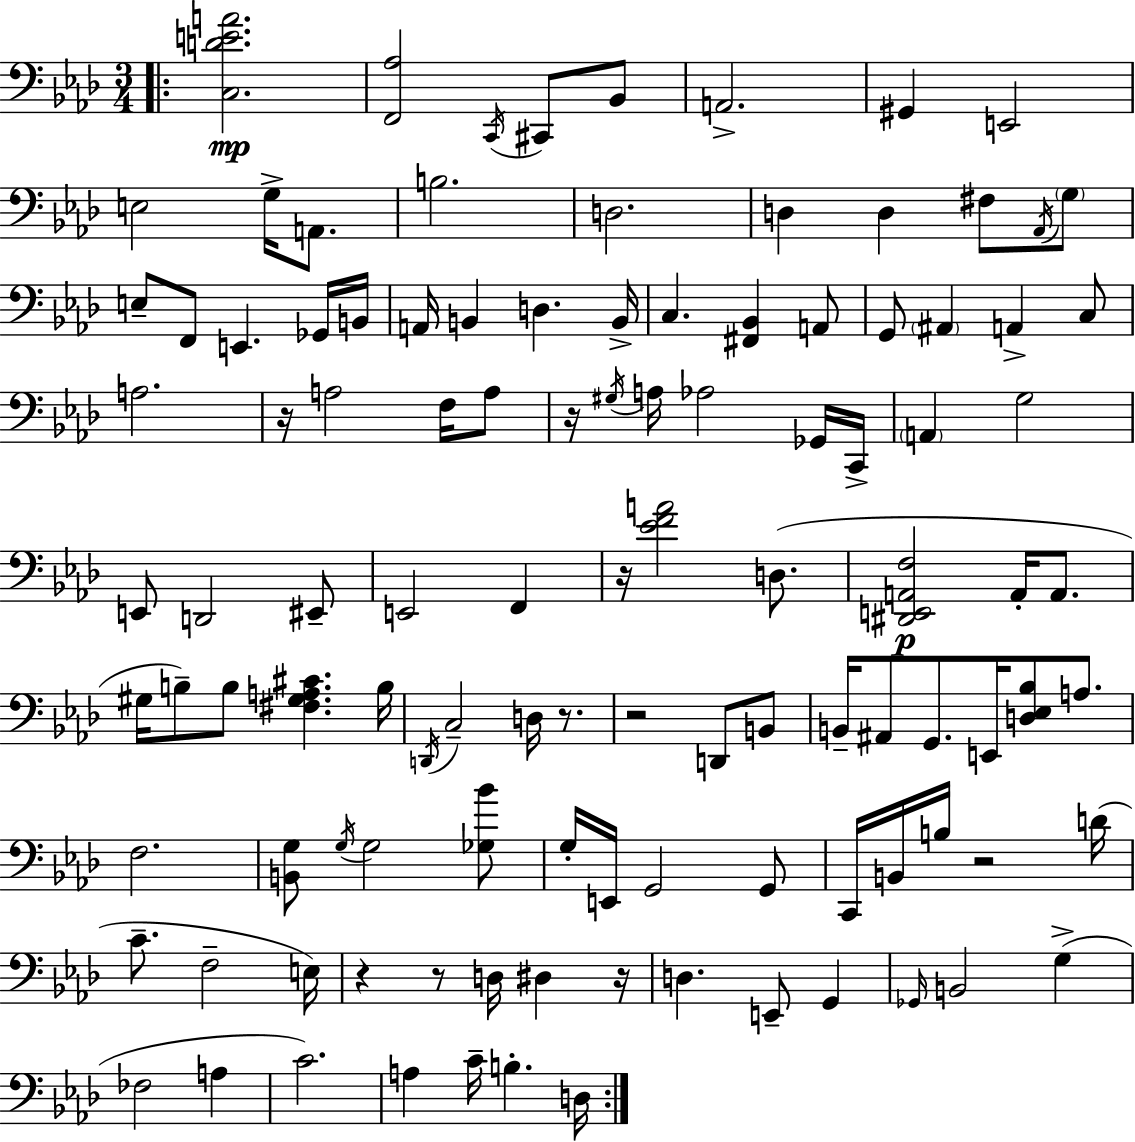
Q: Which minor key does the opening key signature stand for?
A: F minor